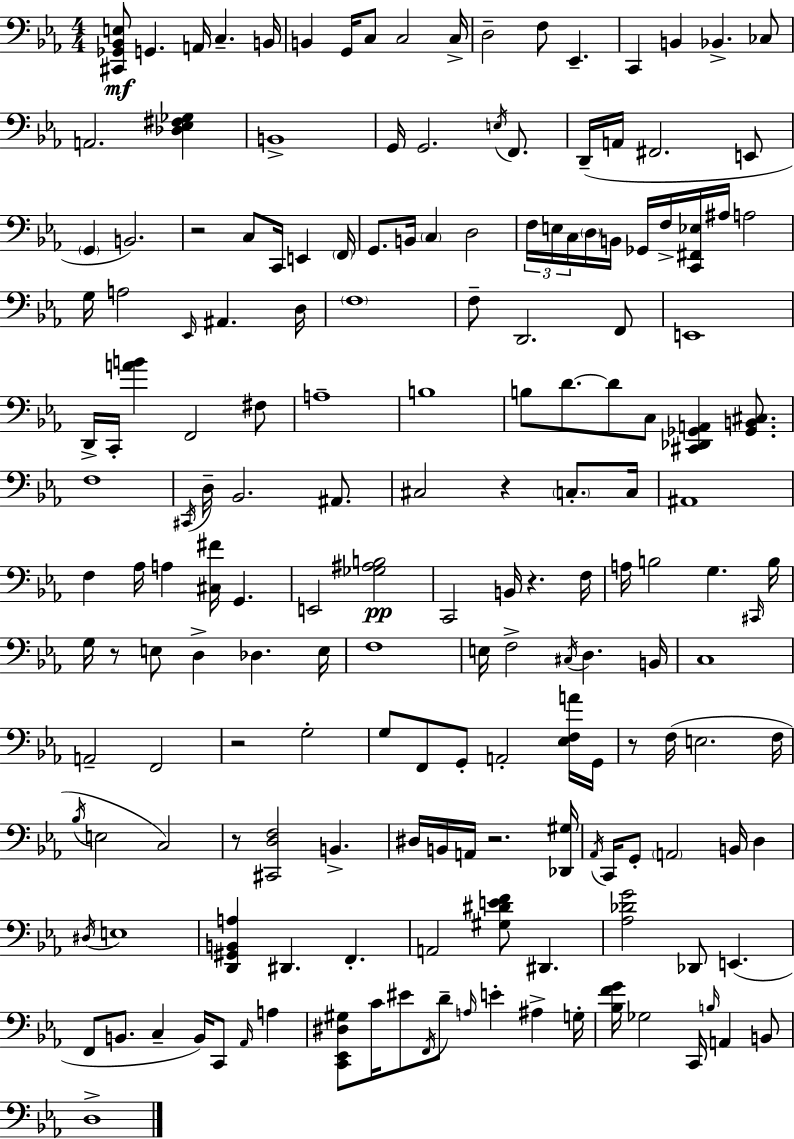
X:1
T:
M:4/4
L:1/8
K:Cm clef=bass
!mf![^C,,_G,,B,,=E,] =G,,3 =A,,/2 !tenuto!=C,3 =B,,/2 | =B,,2 G,,/2 C, C,4 !accent!C,/2 | !tenuto!D,4 F, !tenuto!E,,3 | C,,2 =B,,2 !accent!_B,,3 _C, |
=A,,6 [_D,E,^F,_G,]2 | !accent!=B,,8 | G,,/2 G,,6 {/=E,/2} F,,3/2 | (!tenuto!D,,/2 =A,,/2 ^F,,6 =E,, |
G,,2 =B,,6) | z4 C, C,,/2 =E,,2 F,,/2 | G,,3/2 =B,,/2 C,2 D,4 | (3F,/2 =E,/2 C,/2 D,/2 =B,,/2 _G,,/2 !accent!F,/2 [C,,^F,,_E,]/2 ^A,/2 =A,4 |
G,/2 =A,4 {E,,/2} ^A,,3 D,/2 | F,8 | !tenuto!F, D,,6 F,, | =E,,8 |
!accent!D,,/2 .C,,/2 [=A=B]2 F,,4 ^F, | !tenuto!=A,8 | =B,8 | =B, D3/2- D C, [^C,,_D,,_G,,=A,,]2 [_G,,=B,,^C,]3/2 |
F,8 | {/^C,,/2} !tenuto!D,/2 B,,6 ^A,,3/2 | ^C,4 z2 .=C,3/2 =C,/2 | ^A,,8 |
F,2 A,/2 =A,2 [^C,^F]/2 G,,3 | =E,,4 !pp![_G,^A,=B,]4 | C,,4 =B,,/2 z3 F,/2 | =A,/2 =B,4 G,3 {^C,,/2} =B,/2 |
G,/2 z =E, !accent!D,2 _D,3 =E,/2 | F,8 | =E,/2 !accent!F,4 {/^C,/2} D,3 =B,,/2 | C,8 |
!tenuto!=A,,4 F,,4 | z4 .G,4 | G, F,, .G,, .=A,,4 [E,F,=A]/2 G,,/2 | z (F,/2 =E,6 F,/2 |
{/B,/2} =E,4 C,4) | z [^C,,D,F,]4 !accent!=B,,3 | ^D,/2 =B,,/2 =A,,/2 z6 [_D,,^G,]/2 | {/A,,/2} C,,/2 .G,, =A,,4 =B,,/2 D,2 |
{/^D,/2} =E,8 | [D,,^G,,=B,,=A,]2 ^D,,3 .F,,3 | =A,,4 [^G,^D=EF] ^D,,3 | [A,_DG]4 _D,, (=E,,3 |
F,, =B,,3/2 !tenuto!C,2 =B,,/2) C,, {A,,/2} =A,2 | [C,,E,,^D,^G,] C/2 ^E {/F,,/2} !tenuto!=D {=A,/2} .=E2 !accent!^A,2 .=G,/2 | [B,FG]/2 _G,4 C,,/2 {=B,/2} =A,,2 =B,, | !accent!D,8 |]